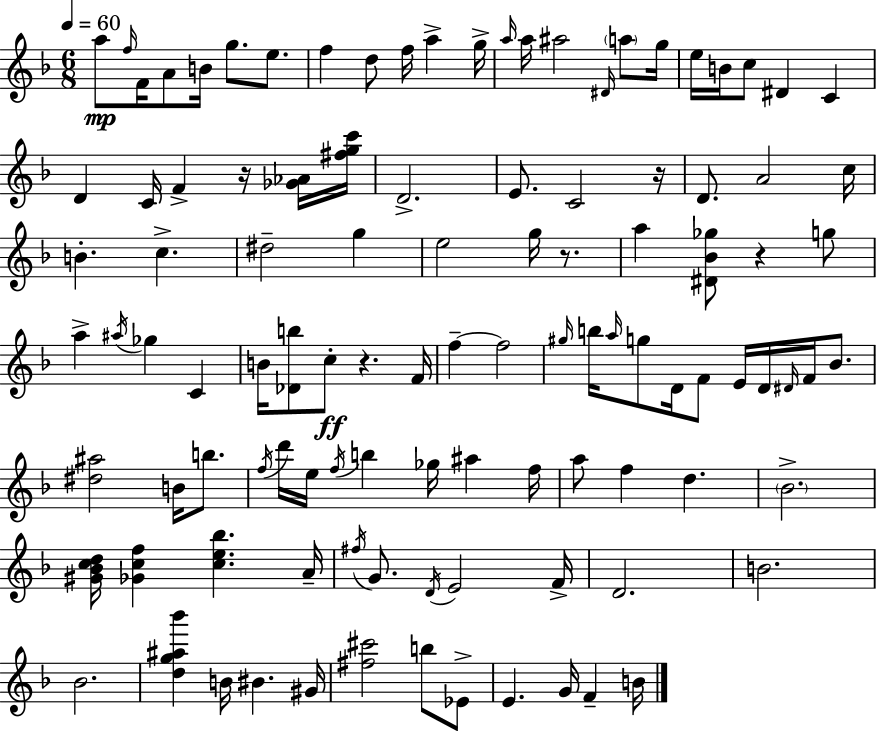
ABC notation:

X:1
T:
M:6/8
L:1/8
Q:1/4=60
K:F
!mp!a {f/2} F/2 A =B/2 g3/2 e3/2 | f2 d f/2 !accent!a2 !accent!g/2 | {a/2} a/2 ^a4 {^D/2} =a g/2 | e/2 =B/2 c ^D2 C2 |
D2 C/2 !accent!F2 z/2 [_G_A]/2 [^f=gc']/2 | !accent!D6 | E3/2 C4 z/2 | D3/2 A4 c/2 |
.=B3 !accent!c3 | !tenuto!^d4 g2 | e4 g/2 z3/2 | a2 [^DB_g] z2 =g |
!accent!a2 {/^a/2} _g2 C2 | =B/2 [_D=b] !ff!.c z3 F/2 | !tenuto!f2- f4 | {^g/2} =b/2 {a/2} =g D/2 F E/2 D/2 {^D/2} F/2 _B3/2 |
[^d^a]4 =B/2 =b3/2 | {/f/2} d'/2 e/2 {/f/2} =b2 _g/2 ^a2 f/2 | a f2 d3 | !accent!B6 |
[^GBcd]/2 [_Gcf]2 [ceb]3 !tenuto!A/2 | {/^f/2} G3/2 {/D/2} E4 !accent!=F/2 | D6 | =B6 |
B6 | [dg^ab']2 =B/2 ^B3 ^G/2 | [^f^c']4 =b !accent!_E | E3 G/2 !tenuto!F2 =B/2 |]